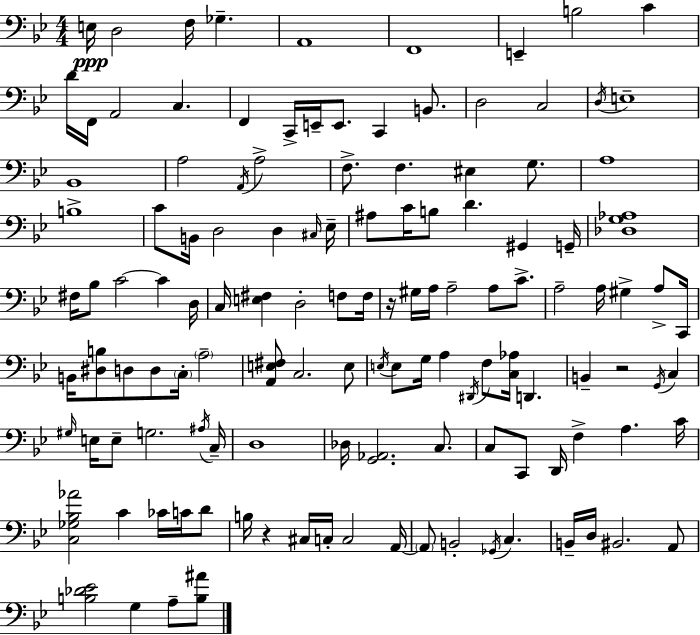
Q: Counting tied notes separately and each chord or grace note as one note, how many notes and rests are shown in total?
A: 127